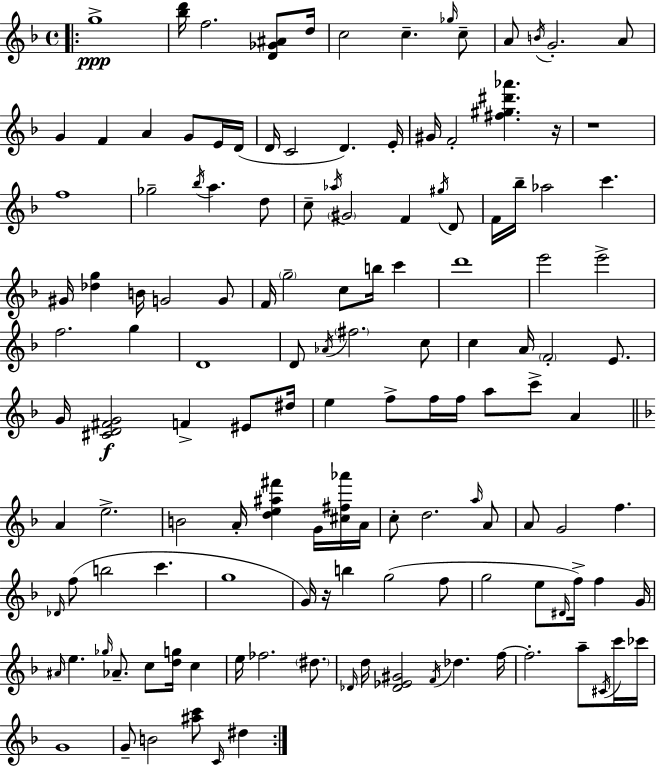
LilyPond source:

{
  \clef treble
  \time 4/4
  \defaultTimeSignature
  \key f \major
  \repeat volta 2 { \bar ".|:" g''1->\ppp | <bes'' d'''>16 f''2. <d' ges' ais'>8 d''16 | c''2 c''4.-- \grace { ges''16 } c''8-- | a'8 \acciaccatura { b'16 } g'2.-. a'8 | \break g'4 f'4 a'4 g'8 e'16 d'16( | d'16 c'2 d'4.) e'16-. | gis'16 f'2-. <fis'' gis'' dis''' aes'''>4. r16 | r1 | \break f''1 | ges''2-- \acciaccatura { bes''16 } a''4. d''8 | c''8-- \acciaccatura { aes''16 } \parenthesize gis'2 f'4 \acciaccatura { gis''16 } d'8 | f'16 bes''16-- aes''2 c'''4. | \break gis'16 <des'' g''>4 b'16 g'2 g'8 | f'16 \parenthesize g''2-- c''8 b''16 c'''4 | d'''1 | e'''2 e'''2-> | \break f''2. g''4 | d'1 | d'8 \acciaccatura { aes'16 } \parenthesize fis''2. c''8 | c''4 a'16 \parenthesize f'2-. e'8. | \break g'16 <cis' d' fis' g'>2\f f'4-> eis'8 dis''16 | e''4 f''8-> f''16 f''16 a''8 c'''8-> a'4 | \bar "||" \break \key d \minor a'4 e''2.-> | b'2 a'16-. <d'' e'' ais'' fis'''>4 g'16 <cis'' fis'' aes'''>16 a'16 | c''8-. d''2. \grace { a''16 } a'8 | a'8 g'2 f''4. | \break \grace { des'16 }( f''8 b''2 c'''4. | g''1 | g'16) r16 b''4 g''2( f''8 | g''2 e''8 \grace { dis'16 } f''16->) f''4 g'16 | \break \grace { ais'16 } e''4. \grace { ges''16 } aes'8.-- c''8 <d'' g''>16 c''4 | e''16 fes''2. \parenthesize dis''8. | \grace { des'16 } d''16 <des' ees' gis'>2 \acciaccatura { f'16 } des''4. f''16~ | f''2.-. a''8-- \acciaccatura { cis'16 } c'''16 ces'''16 | \break g'1 | g'8-- b'2 <ais'' c'''>8 \grace { c'16 } dis''4 | }
}